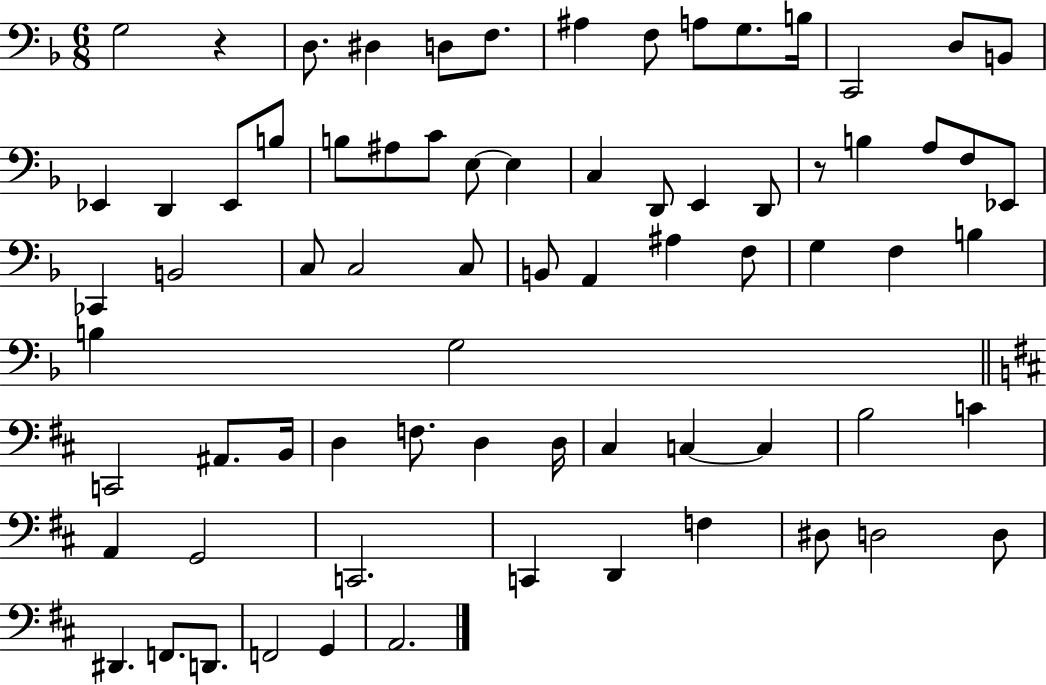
{
  \clef bass
  \numericTimeSignature
  \time 6/8
  \key f \major
  g2 r4 | d8. dis4 d8 f8. | ais4 f8 a8 g8. b16 | c,2 d8 b,8 | \break ees,4 d,4 ees,8 b8 | b8 ais8 c'8 e8~ e4 | c4 d,8 e,4 d,8 | r8 b4 a8 f8 ees,8 | \break ces,4 b,2 | c8 c2 c8 | b,8 a,4 ais4 f8 | g4 f4 b4 | \break b4 g2 | \bar "||" \break \key d \major c,2 ais,8. b,16 | d4 f8. d4 d16 | cis4 c4~ c4 | b2 c'4 | \break a,4 g,2 | c,2. | c,4 d,4 f4 | dis8 d2 d8 | \break dis,4. f,8. d,8. | f,2 g,4 | a,2. | \bar "|."
}